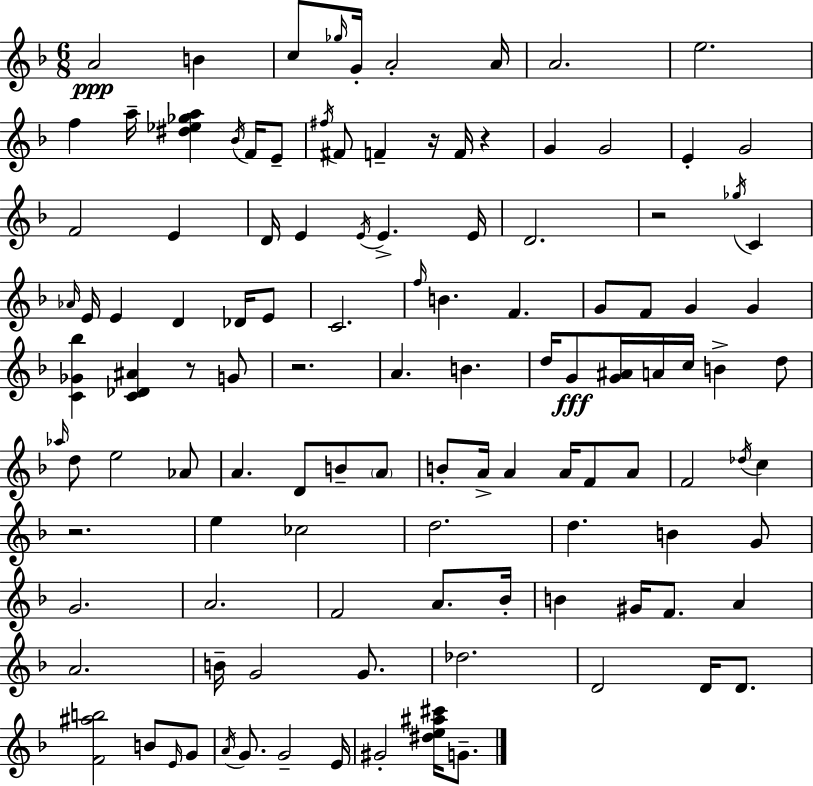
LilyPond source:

{
  \clef treble
  \numericTimeSignature
  \time 6/8
  \key f \major
  a'2\ppp b'4 | c''8 \grace { ges''16 } g'16-. a'2-. a'16 | a'2. | e''2. | \break f''4 a''16-- <dis'' ees'' ges'' a''>4 \acciaccatura { bes'16 } f'16 e'8-- | \acciaccatura { fis''16 } fis'8 f'4-- r16 f'16 r4 | g'4 g'2 | e'4-. g'2 | \break f'2 e'4 | d'16 e'4 \acciaccatura { e'16 } e'4.-> e'16 | d'2. | r2 \acciaccatura { ges''16 } c'4 | \break \grace { aes'16 } e'16 e'4 d'4 des'16 e'8 | c'2. | \grace { f''16 } b'4. f'4. | g'8 f'8 g'4 g'4 | \break <c' ges' bes''>4 <c' des' ais'>4 r8 g'8 | r2. | a'4. b'4. | d''16 g'8\fff <g' ais'>16 a'16 c''16 b'4-> d''8 | \break \grace { aes''16 } d''8 e''2 aes'8 | a'4. d'8 b'8-- \parenthesize a'8 | b'8-. a'16-> a'4 a'16 f'8 a'8 | f'2 \acciaccatura { des''16 } c''4 | \break r2. | e''4 ces''2 | d''2. | d''4. b'4 g'8 | \break g'2. | a'2. | f'2 a'8. bes'16-. | b'4 gis'16 f'8. a'4 | \break a'2. | b'16-- g'2 g'8. | des''2. | d'2 d'16 d'8. | \break <f' ais'' b''>2 b'8 \grace { e'16 } g'8 | \acciaccatura { a'16 } g'8. g'2-- e'16 | gis'2-. <dis'' e'' ais'' cis'''>16 g'8.-- | \bar "|."
}